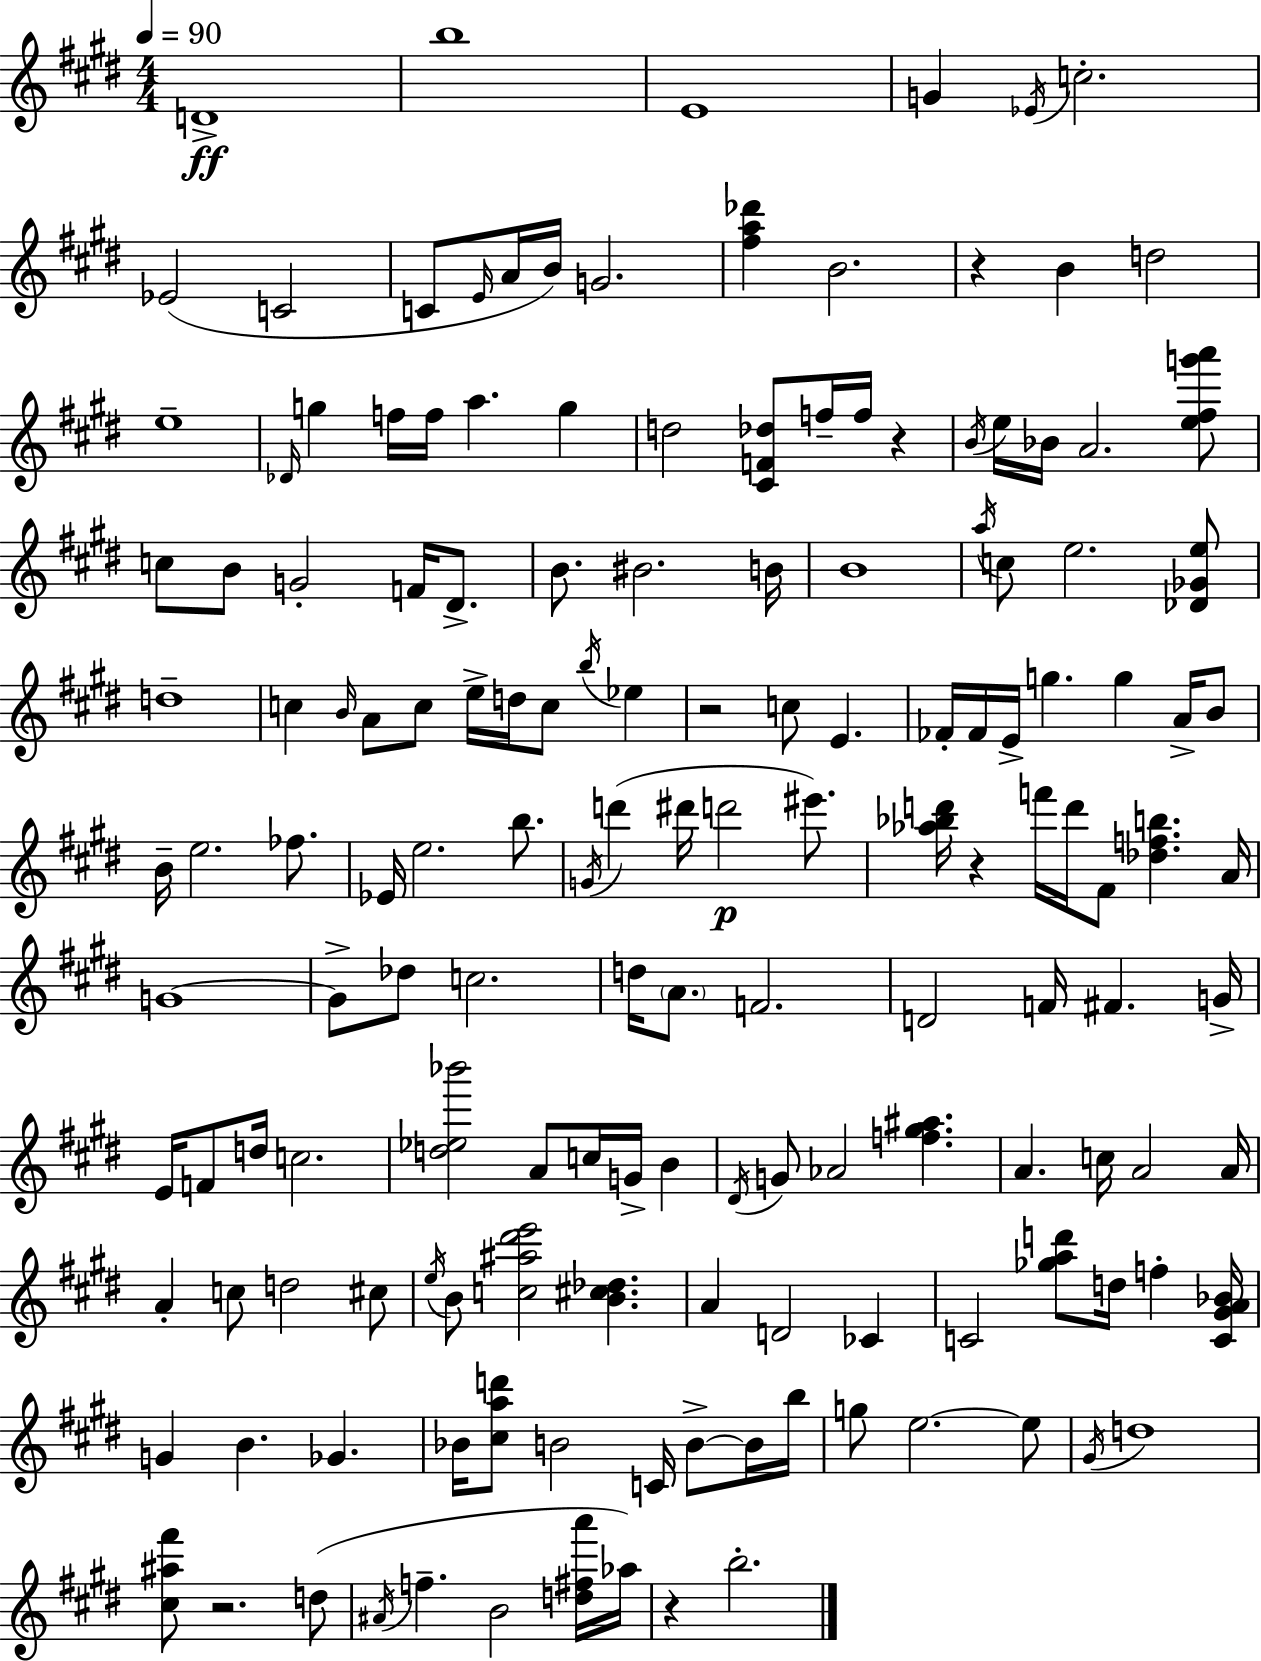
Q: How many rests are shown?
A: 6